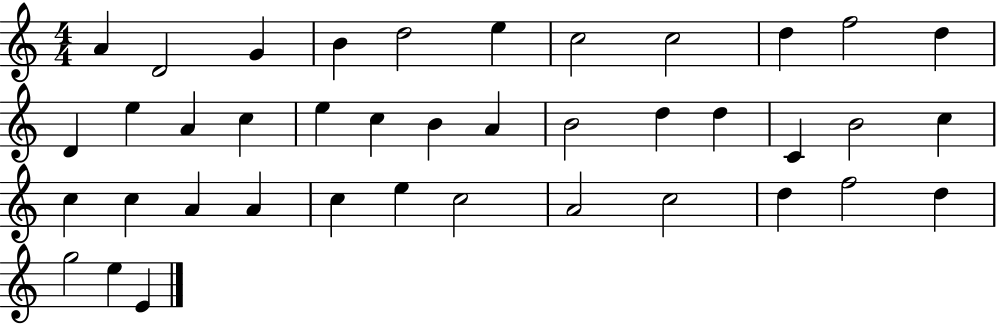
A4/q D4/h G4/q B4/q D5/h E5/q C5/h C5/h D5/q F5/h D5/q D4/q E5/q A4/q C5/q E5/q C5/q B4/q A4/q B4/h D5/q D5/q C4/q B4/h C5/q C5/q C5/q A4/q A4/q C5/q E5/q C5/h A4/h C5/h D5/q F5/h D5/q G5/h E5/q E4/q